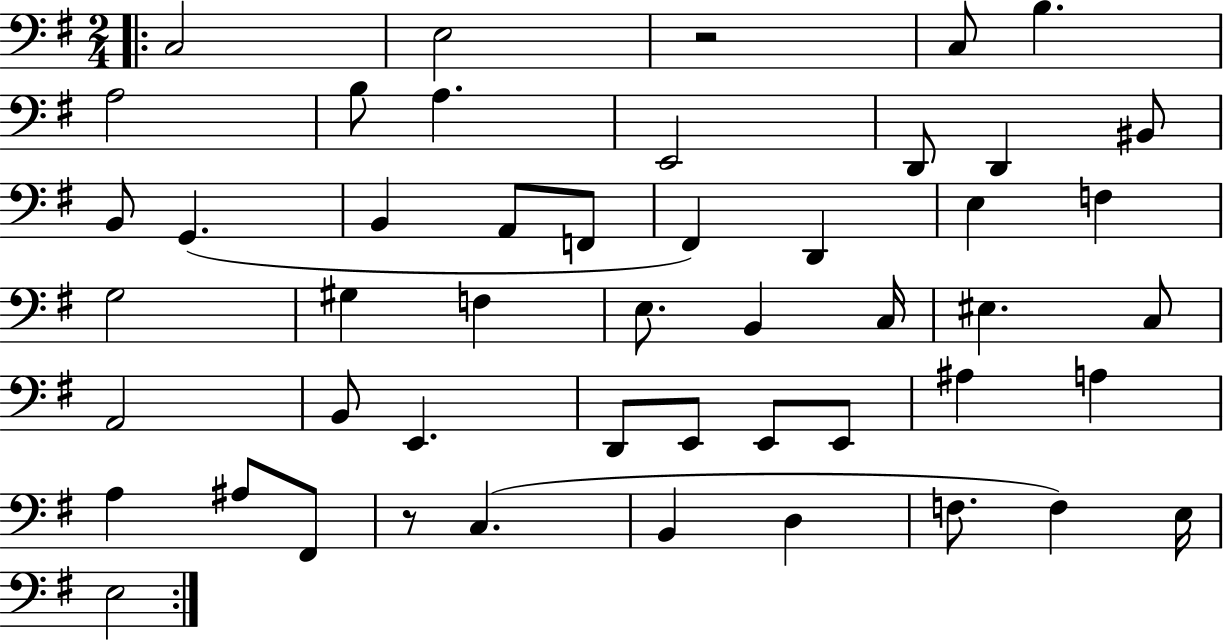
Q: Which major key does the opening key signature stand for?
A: G major